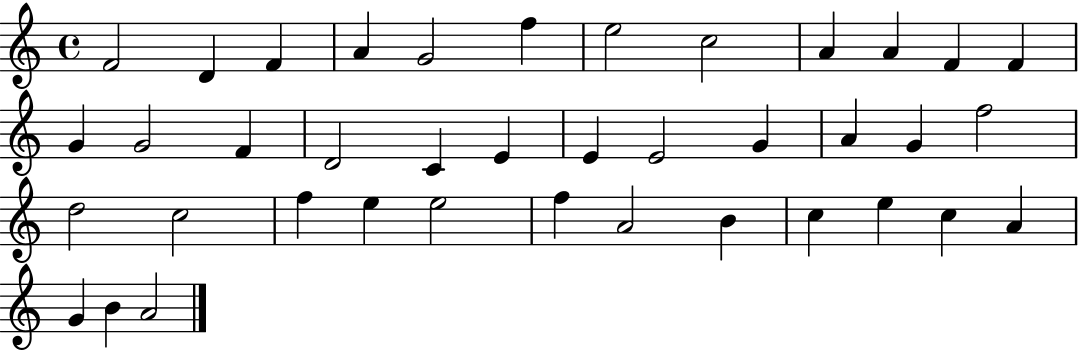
F4/h D4/q F4/q A4/q G4/h F5/q E5/h C5/h A4/q A4/q F4/q F4/q G4/q G4/h F4/q D4/h C4/q E4/q E4/q E4/h G4/q A4/q G4/q F5/h D5/h C5/h F5/q E5/q E5/h F5/q A4/h B4/q C5/q E5/q C5/q A4/q G4/q B4/q A4/h